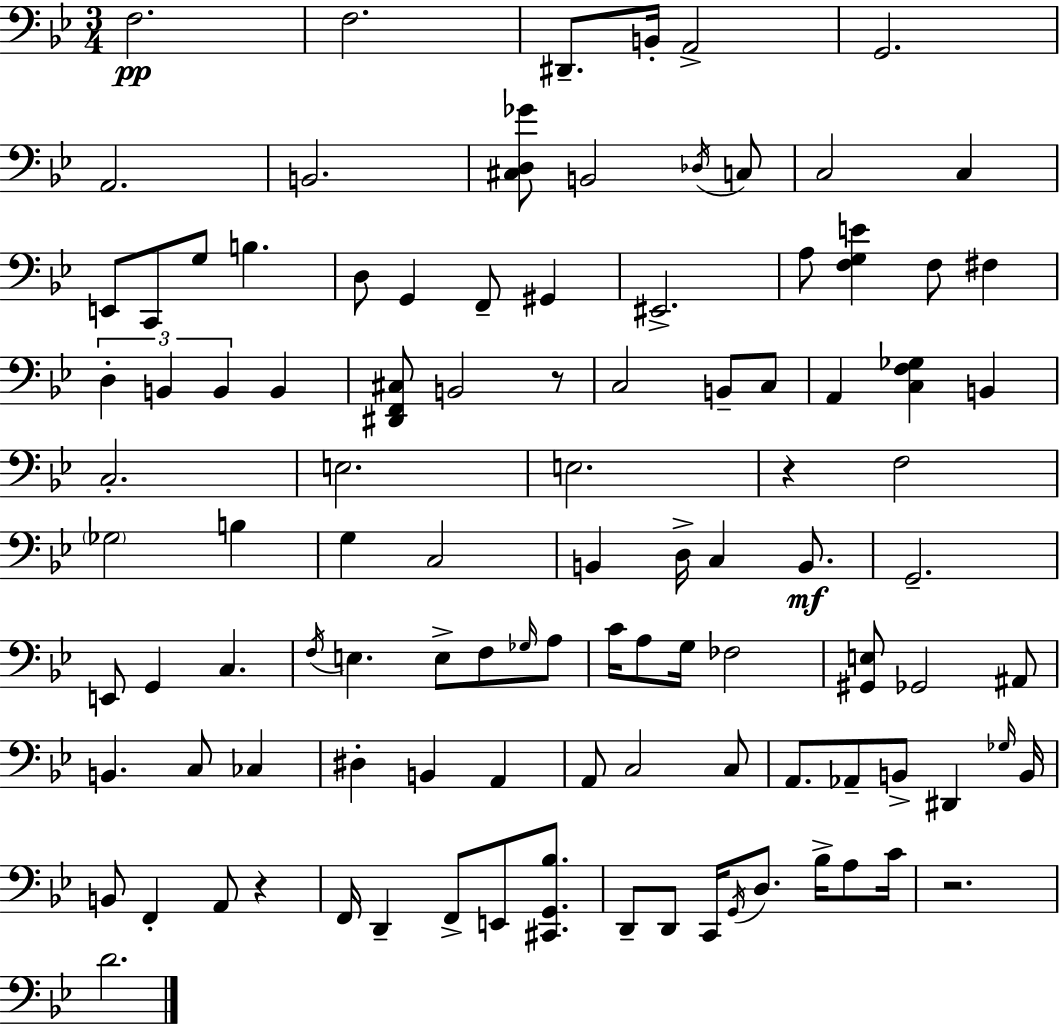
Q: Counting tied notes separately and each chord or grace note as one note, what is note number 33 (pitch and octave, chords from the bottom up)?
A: B2